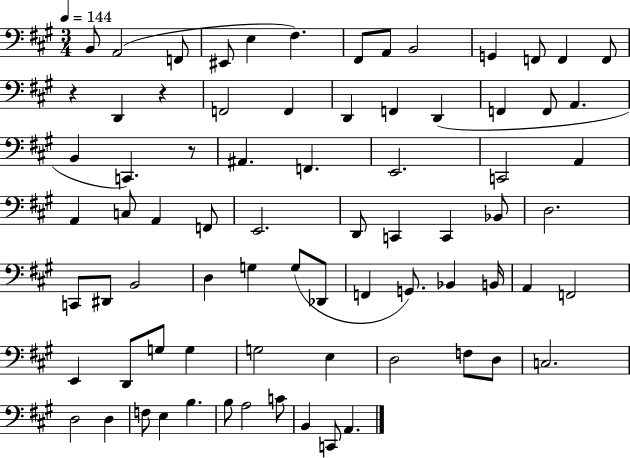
{
  \clef bass
  \numericTimeSignature
  \time 3/4
  \key a \major
  \tempo 4 = 144
  b,8 a,2( f,8 | eis,8 e4 fis4.) | fis,8 a,8 b,2 | g,4 f,8 f,4 f,8 | \break r4 d,4 r4 | f,2 f,4 | d,4 f,4 d,4( | f,4 f,8 a,4. | \break b,4 c,4.) r8 | ais,4. f,4. | e,2. | c,2 a,4 | \break a,4 c8 a,4 f,8 | e,2. | d,8 c,4 c,4 bes,8 | d2. | \break c,8 dis,8 b,2 | d4 g4 g8( des,8 | f,4 g,8.) bes,4 b,16 | a,4 f,2 | \break e,4 d,8 g8 g4 | g2 e4 | d2 f8 d8 | c2. | \break d2 d4 | f8 e4 b4. | b8 a2 c'8 | b,4 c,8 a,4. | \break \bar "|."
}